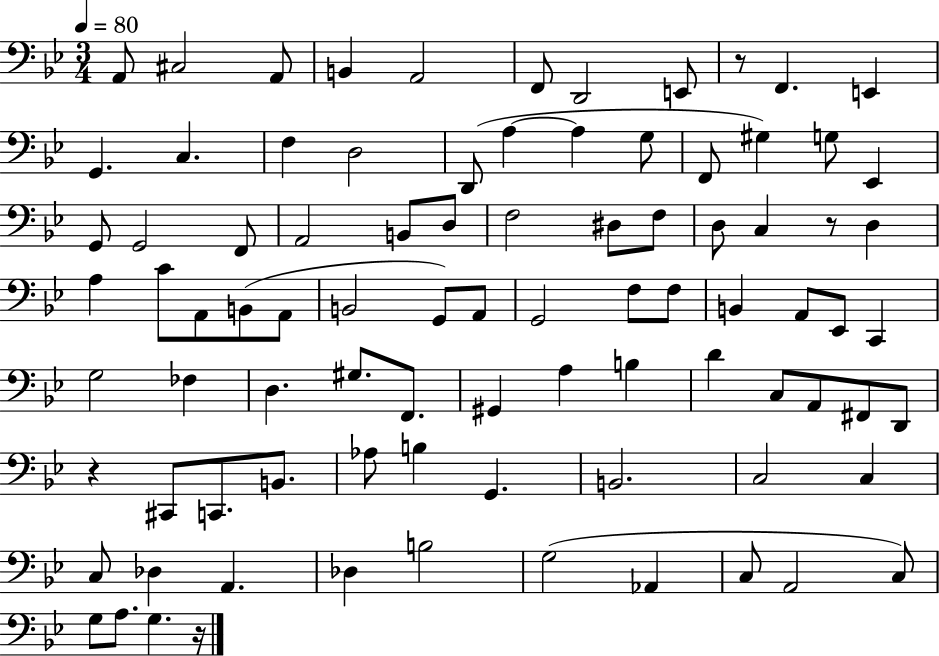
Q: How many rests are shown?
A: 4